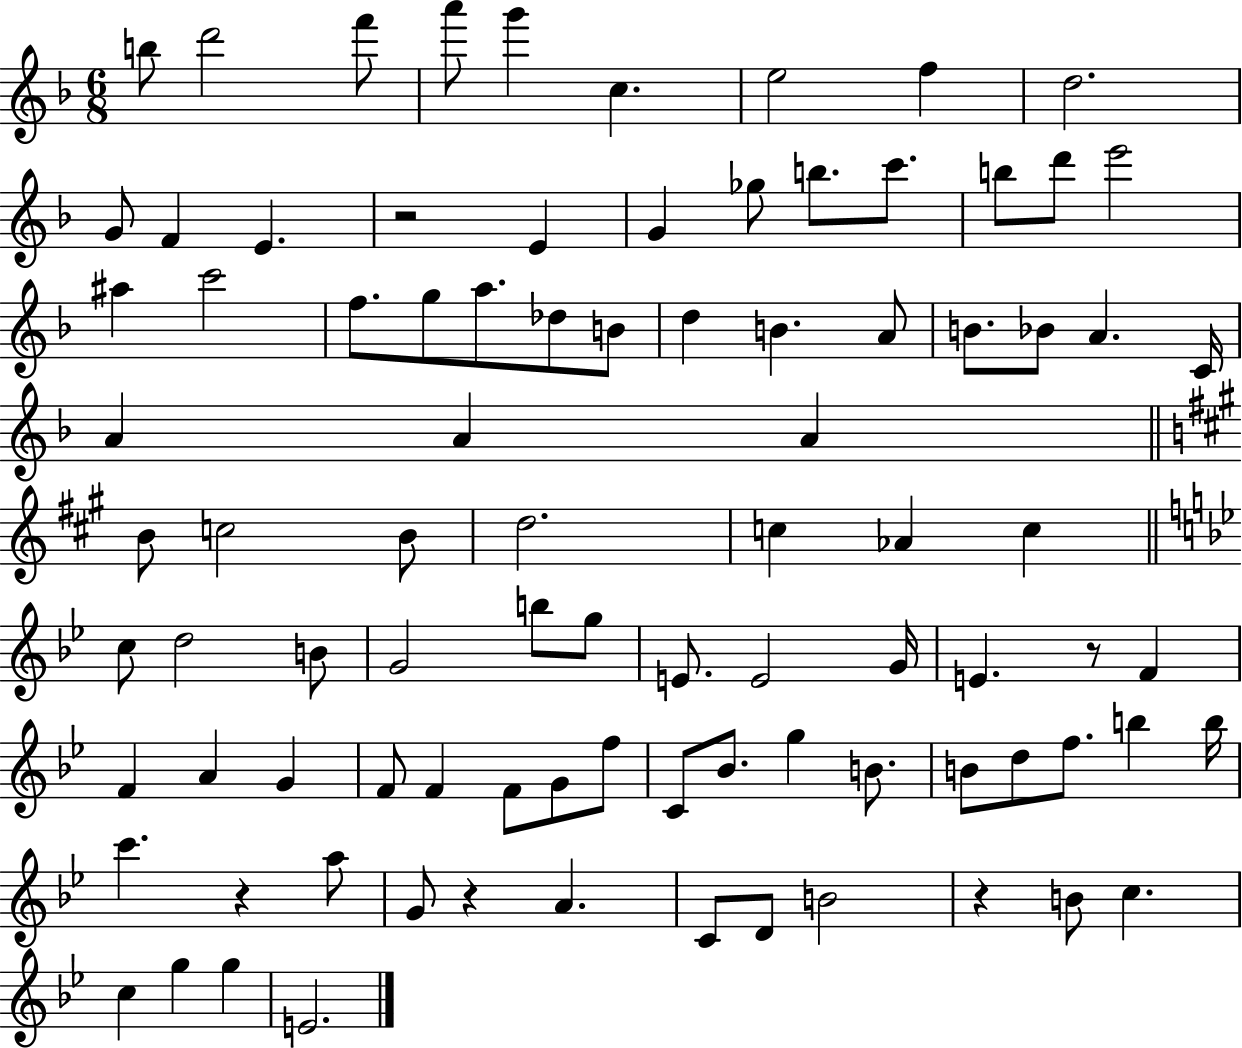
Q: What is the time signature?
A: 6/8